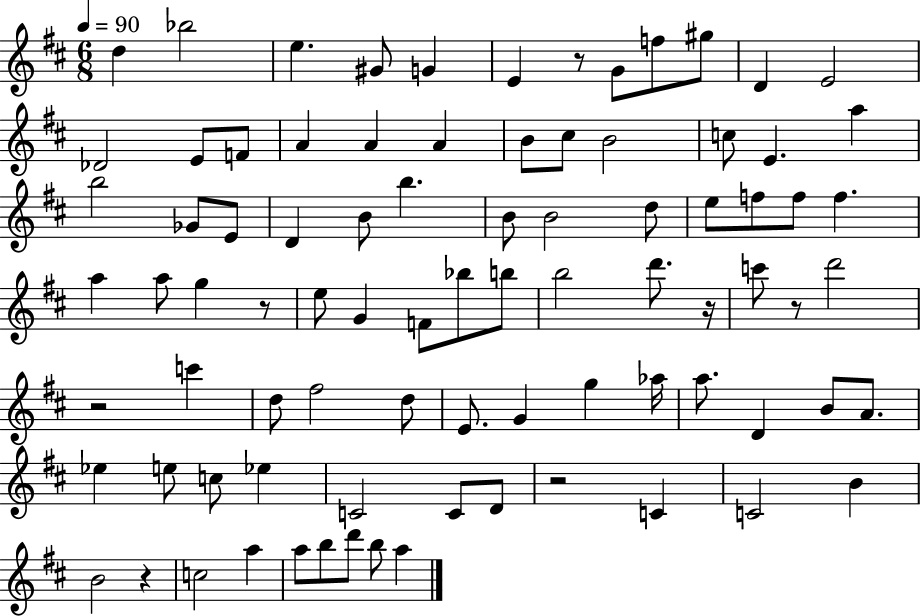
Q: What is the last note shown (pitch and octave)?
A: A5